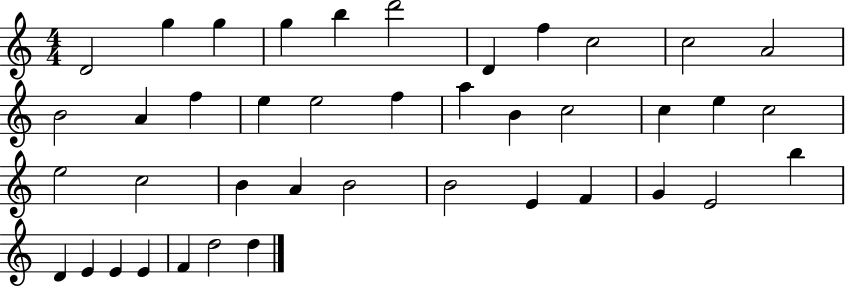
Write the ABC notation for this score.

X:1
T:
M:4/4
L:1/8
K:C
D4 g2 g2 | g2 b2 d'4 | D2 f2 c4 | c4 A4 |
B4 A2 f2 | e2 e4 f2 | a2 B2 c4 | c2 e2 c4 |
e4 c4 | B2 A2 B4 | B4 E2 F2 | G2 E4 b2 |
D2 E2 E2 E2 | F2 d4 d2 |]